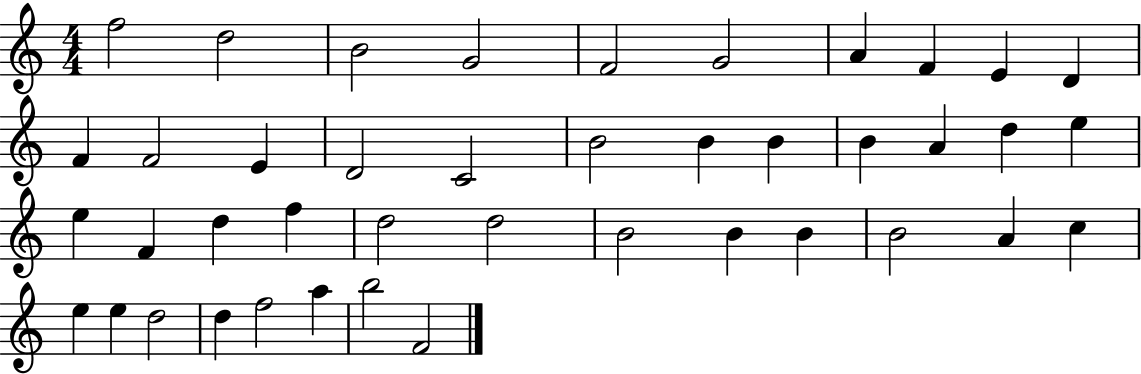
{
  \clef treble
  \numericTimeSignature
  \time 4/4
  \key c \major
  f''2 d''2 | b'2 g'2 | f'2 g'2 | a'4 f'4 e'4 d'4 | \break f'4 f'2 e'4 | d'2 c'2 | b'2 b'4 b'4 | b'4 a'4 d''4 e''4 | \break e''4 f'4 d''4 f''4 | d''2 d''2 | b'2 b'4 b'4 | b'2 a'4 c''4 | \break e''4 e''4 d''2 | d''4 f''2 a''4 | b''2 f'2 | \bar "|."
}